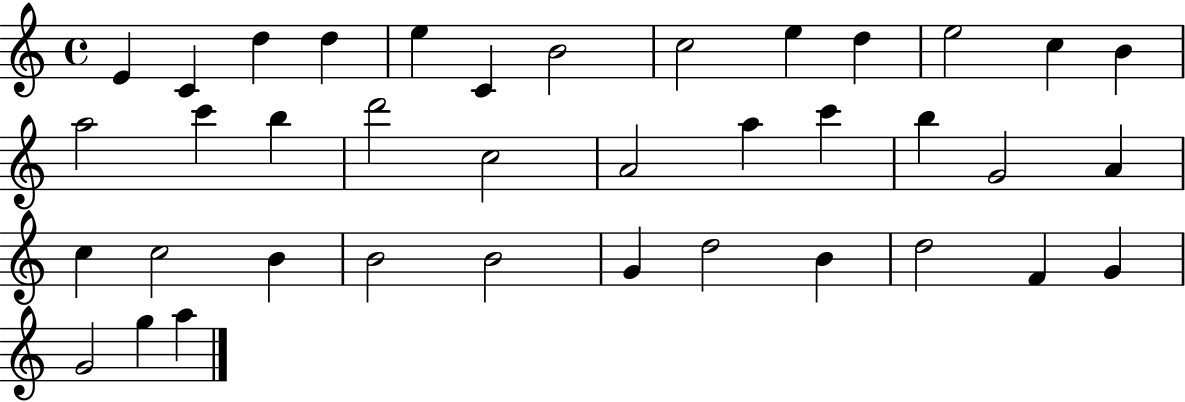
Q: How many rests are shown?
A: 0